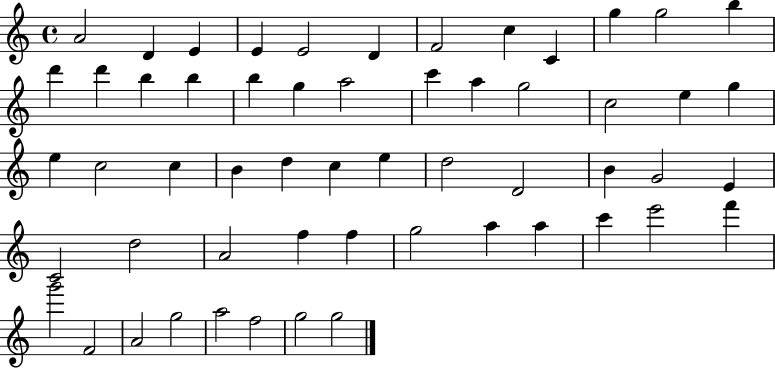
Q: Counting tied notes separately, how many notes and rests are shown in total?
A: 56